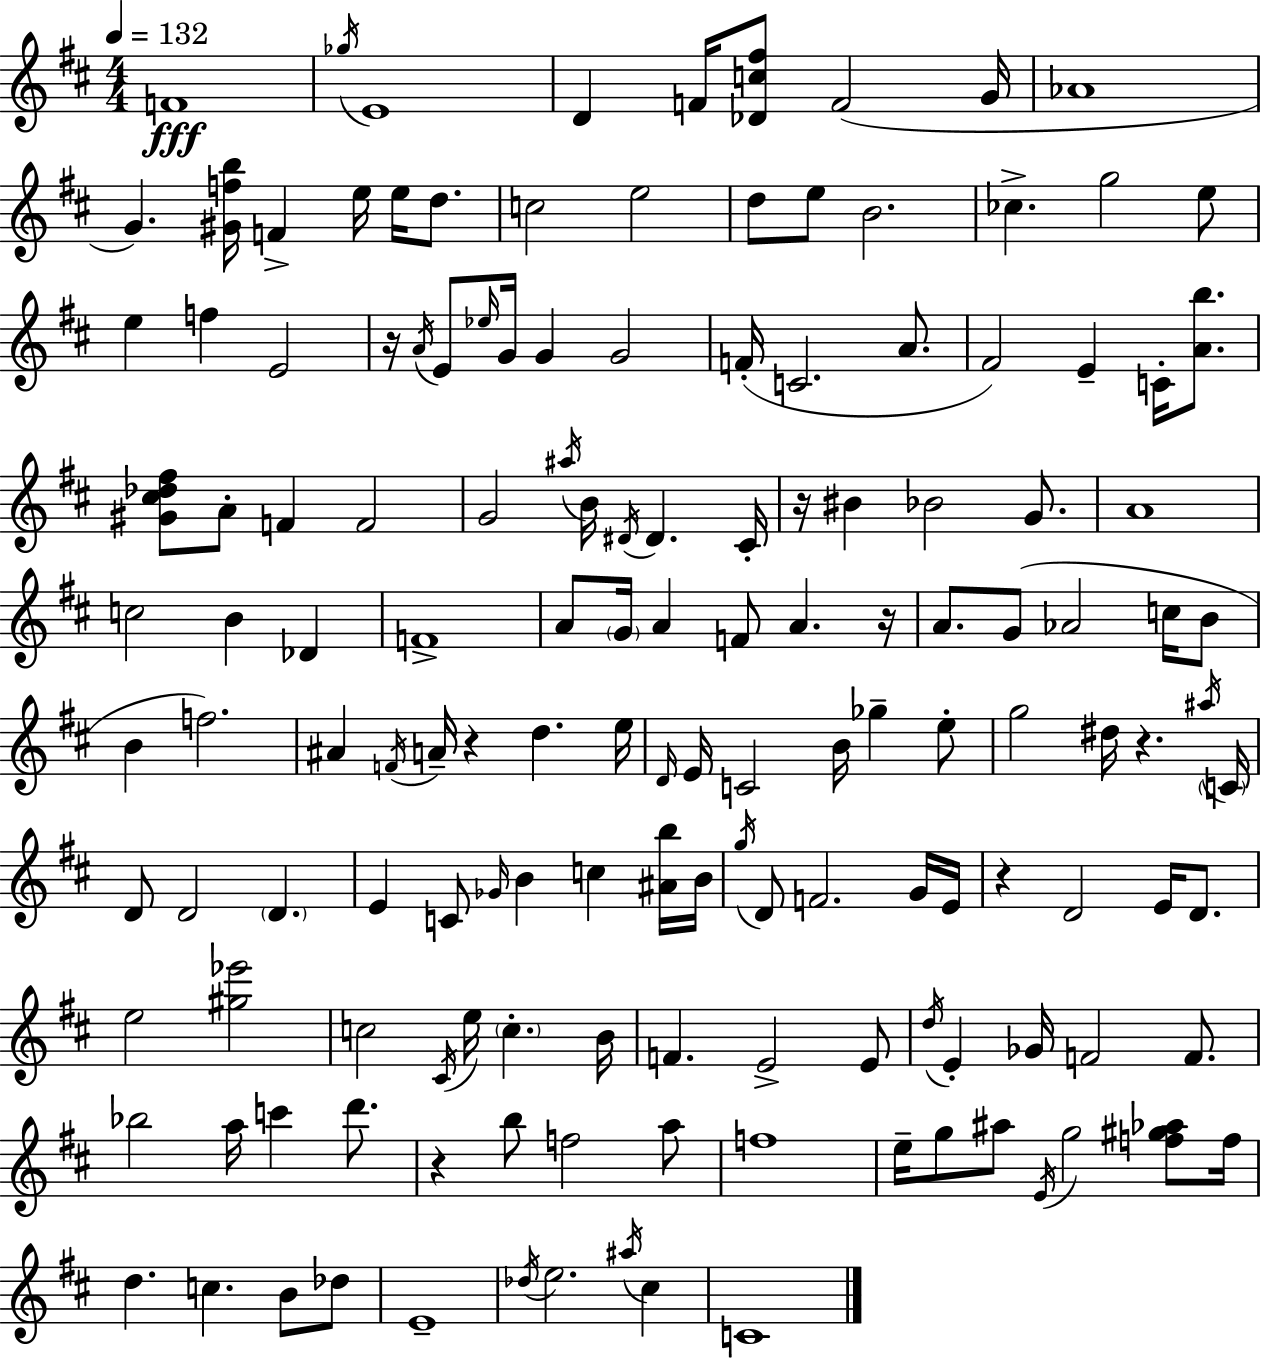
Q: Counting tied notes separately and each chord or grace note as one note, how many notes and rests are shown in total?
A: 149